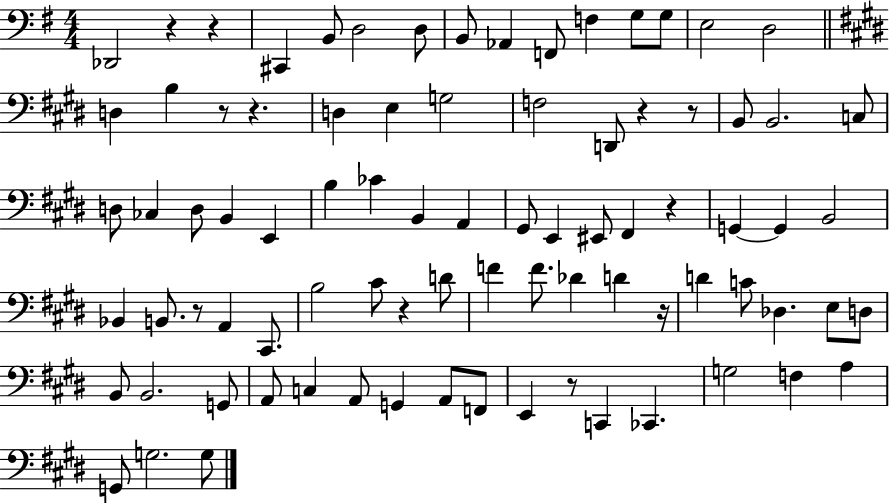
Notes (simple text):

Db2/h R/q R/q C#2/q B2/e D3/h D3/e B2/e Ab2/q F2/e F3/q G3/e G3/e E3/h D3/h D3/q B3/q R/e R/q. D3/q E3/q G3/h F3/h D2/e R/q R/e B2/e B2/h. C3/e D3/e Cb3/q D3/e B2/q E2/q B3/q Cb4/q B2/q A2/q G#2/e E2/q E#2/e F#2/q R/q G2/q G2/q B2/h Bb2/q B2/e. R/e A2/q C#2/e. B3/h C#4/e R/q D4/e F4/q F4/e. Db4/q D4/q R/s D4/q C4/e Db3/q. E3/e D3/e B2/e B2/h. G2/e A2/e C3/q A2/e G2/q A2/e F2/e E2/q R/e C2/q Cb2/q. G3/h F3/q A3/q G2/e G3/h. G3/e